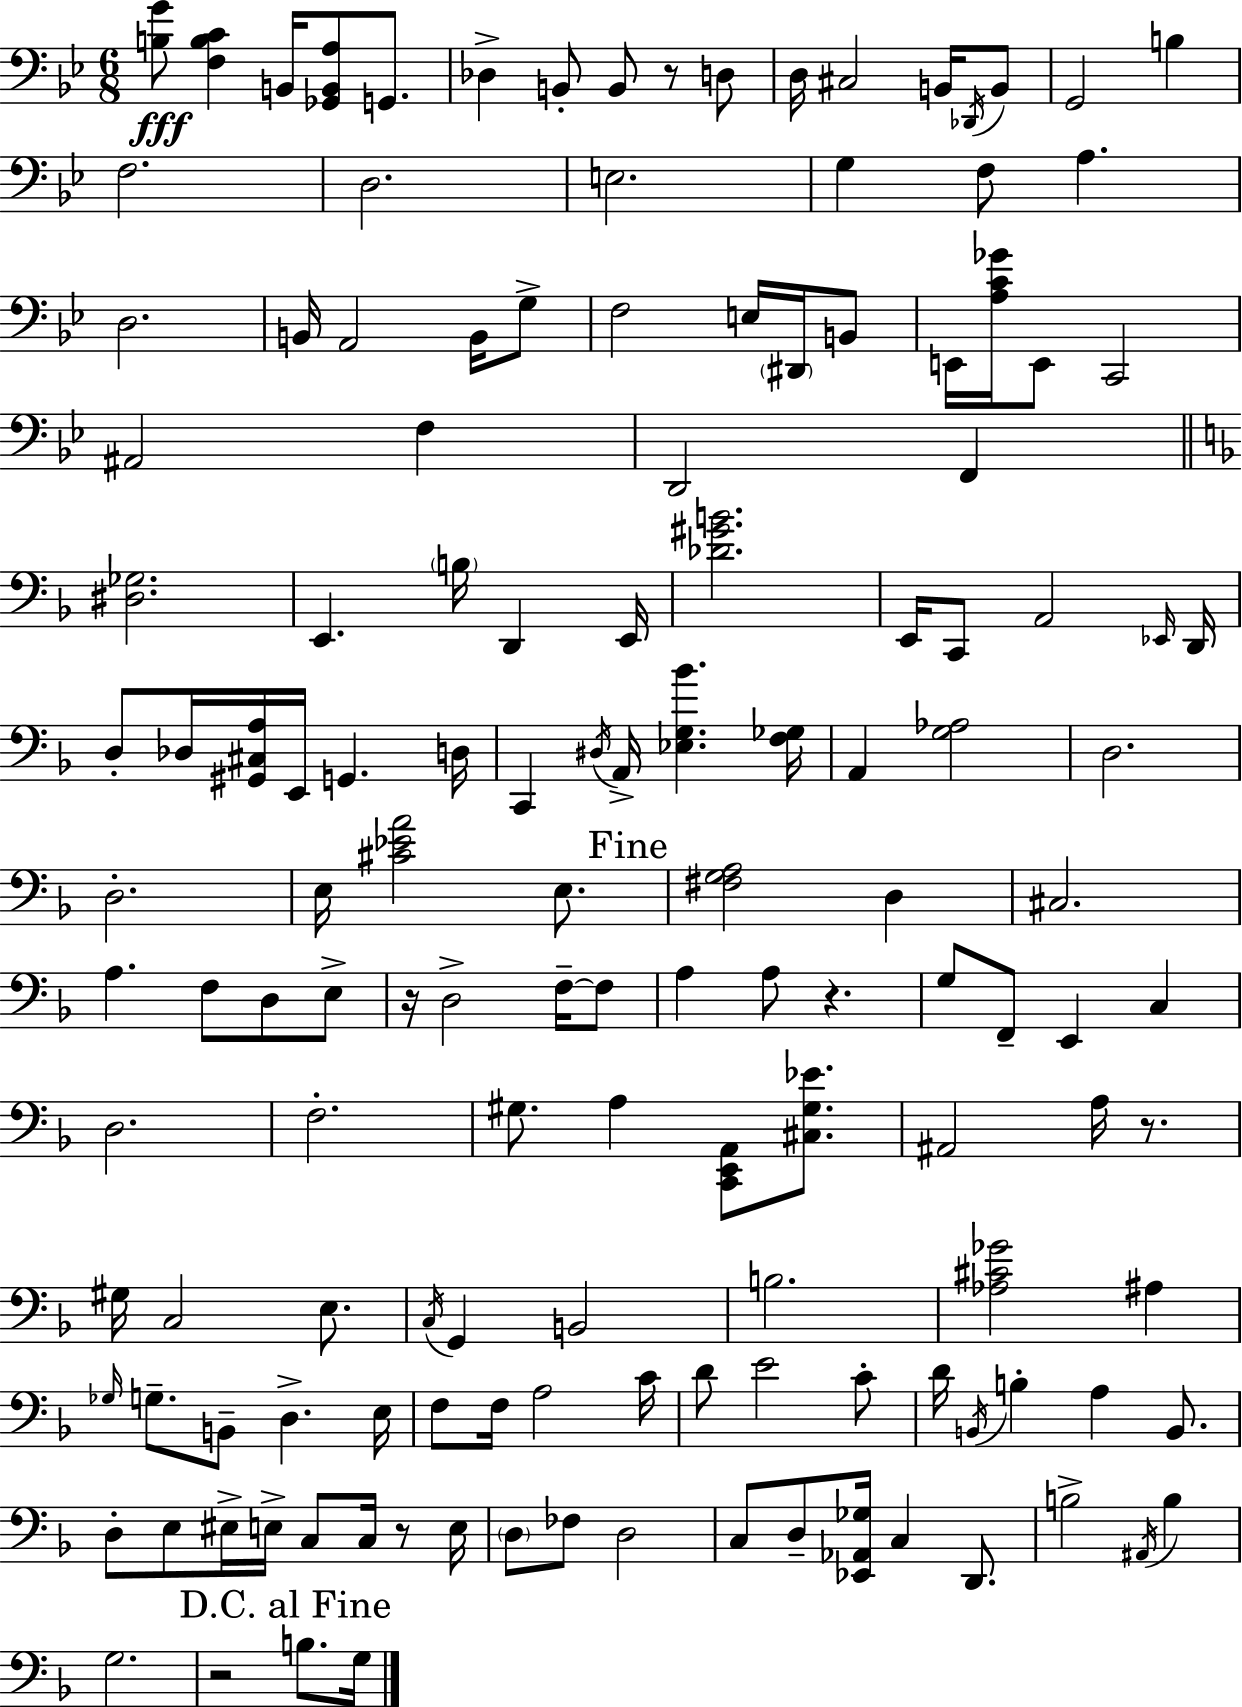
[B3,G4]/e [F3,B3,C4]/q B2/s [Gb2,B2,A3]/e G2/e. Db3/q B2/e B2/e R/e D3/e D3/s C#3/h B2/s {Db2/s} B2/e G2/h B3/q F3/h. D3/h. E3/h. G3/q F3/e A3/q. D3/h. B2/s A2/h B2/s G3/e F3/h E3/s D#2/s B2/e E2/s [A3,C4,Gb4]/s E2/e C2/h A#2/h F3/q D2/h F2/q [D#3,Gb3]/h. E2/q. B3/s D2/q E2/s [Db4,G#4,B4]/h. E2/s C2/e A2/h {Eb2/s} D2/s D3/e Db3/s [G#2,C#3,A3]/s E2/s G2/q. D3/s C2/q {D#3/s} A2/s [Eb3,G3,Bb4]/q. [F3,Gb3]/s A2/q [G3,Ab3]/h D3/h. D3/h. E3/s [C#4,Eb4,A4]/h E3/e. [F#3,G3,A3]/h D3/q C#3/h. A3/q. F3/e D3/e E3/e R/s D3/h F3/s F3/e A3/q A3/e R/q. G3/e F2/e E2/q C3/q D3/h. F3/h. G#3/e. A3/q [C2,E2,A2]/e [C#3,G#3,Eb4]/e. A#2/h A3/s R/e. G#3/s C3/h E3/e. {C3/s} G2/q B2/h B3/h. [Ab3,C#4,Gb4]/h A#3/q {Gb3/s} G3/e. B2/e D3/q. E3/s F3/e F3/s A3/h C4/s D4/e E4/h C4/e D4/s {B2/s} B3/q A3/q B2/e. D3/e E3/e E#3/s E3/s C3/e C3/s R/e E3/s D3/e Fb3/e D3/h C3/e D3/e [Eb2,Ab2,Gb3]/s C3/q D2/e. B3/h {A#2/s} B3/q G3/h. R/h B3/e. G3/s